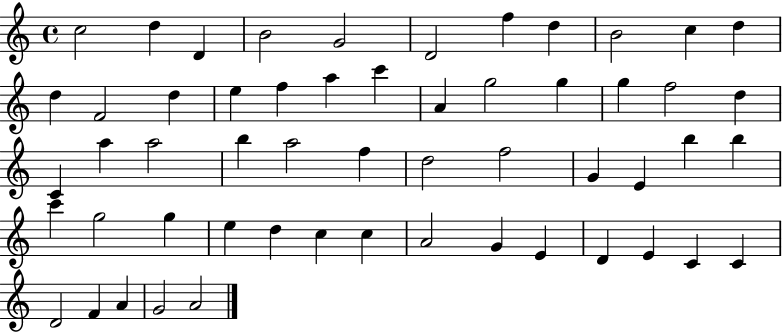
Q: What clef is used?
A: treble